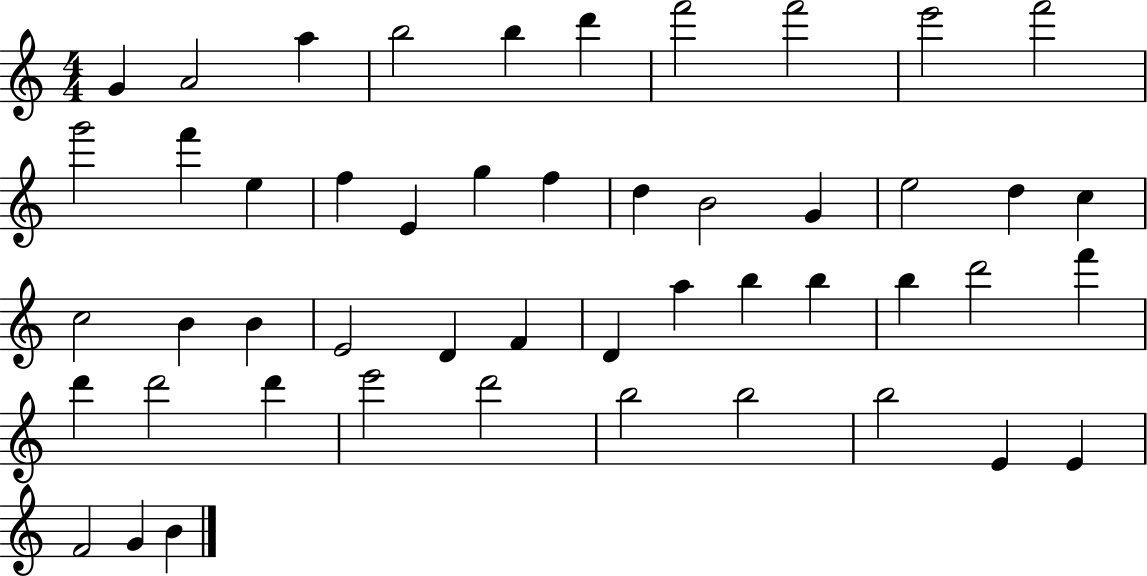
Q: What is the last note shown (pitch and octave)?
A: B4